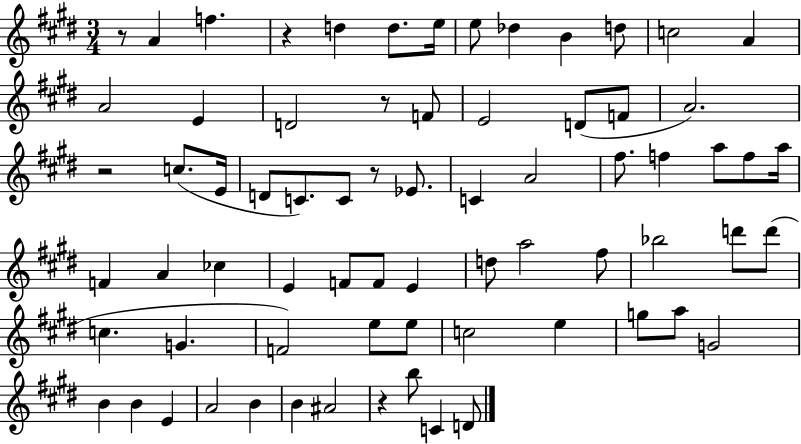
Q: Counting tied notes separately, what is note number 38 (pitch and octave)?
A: F4